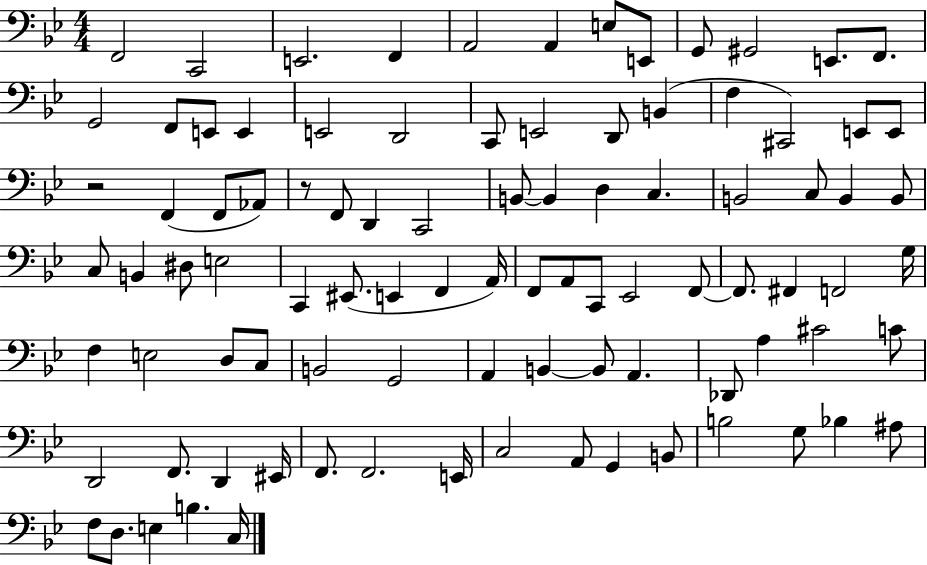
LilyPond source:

{
  \clef bass
  \numericTimeSignature
  \time 4/4
  \key bes \major
  f,2 c,2 | e,2. f,4 | a,2 a,4 e8 e,8 | g,8 gis,2 e,8. f,8. | \break g,2 f,8 e,8 e,4 | e,2 d,2 | c,8 e,2 d,8 b,4( | f4 cis,2) e,8 e,8 | \break r2 f,4( f,8 aes,8) | r8 f,8 d,4 c,2 | b,8~ b,4 d4 c4. | b,2 c8 b,4 b,8 | \break c8 b,4 dis8 e2 | c,4 eis,8.( e,4 f,4 a,16) | f,8 a,8 c,8 ees,2 f,8~ | f,8. fis,4 f,2 g16 | \break f4 e2 d8 c8 | b,2 g,2 | a,4 b,4~ b,8 a,4. | des,8 a4 cis'2 c'8 | \break d,2 f,8. d,4 eis,16 | f,8. f,2. e,16 | c2 a,8 g,4 b,8 | b2 g8 bes4 ais8 | \break f8 d8. e4 b4. c16 | \bar "|."
}